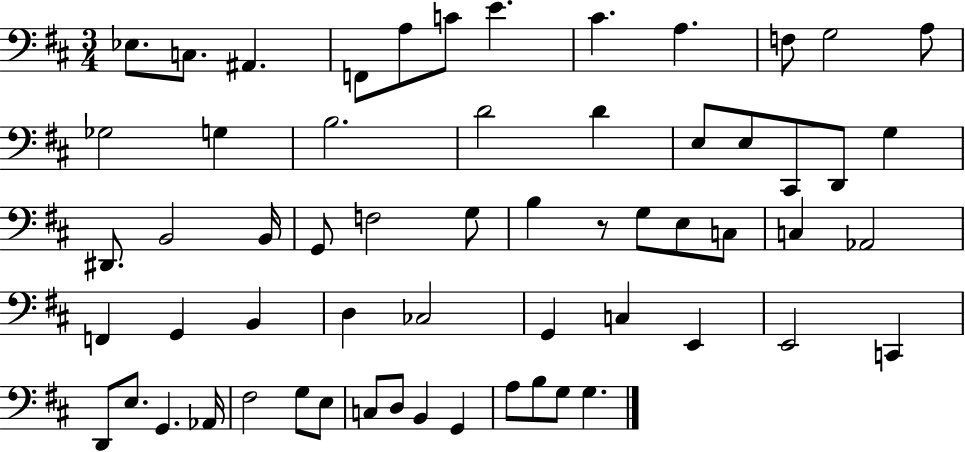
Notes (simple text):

Eb3/e. C3/e. A#2/q. F2/e A3/e C4/e E4/q. C#4/q. A3/q. F3/e G3/h A3/e Gb3/h G3/q B3/h. D4/h D4/q E3/e E3/e C#2/e D2/e G3/q D#2/e. B2/h B2/s G2/e F3/h G3/e B3/q R/e G3/e E3/e C3/e C3/q Ab2/h F2/q G2/q B2/q D3/q Cb3/h G2/q C3/q E2/q E2/h C2/q D2/e E3/e. G2/q. Ab2/s F#3/h G3/e E3/e C3/e D3/e B2/q G2/q A3/e B3/e G3/e G3/q.